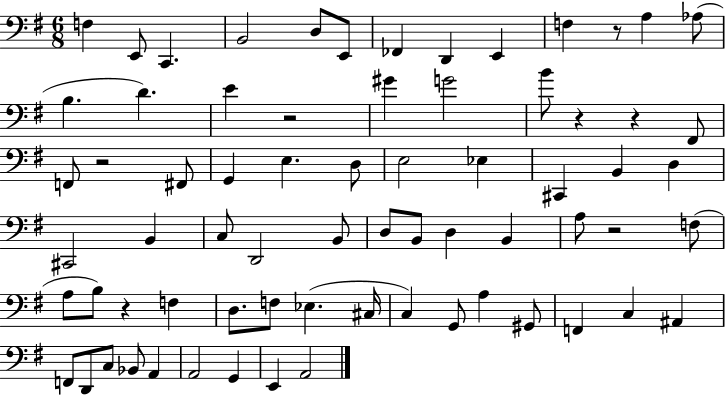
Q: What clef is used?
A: bass